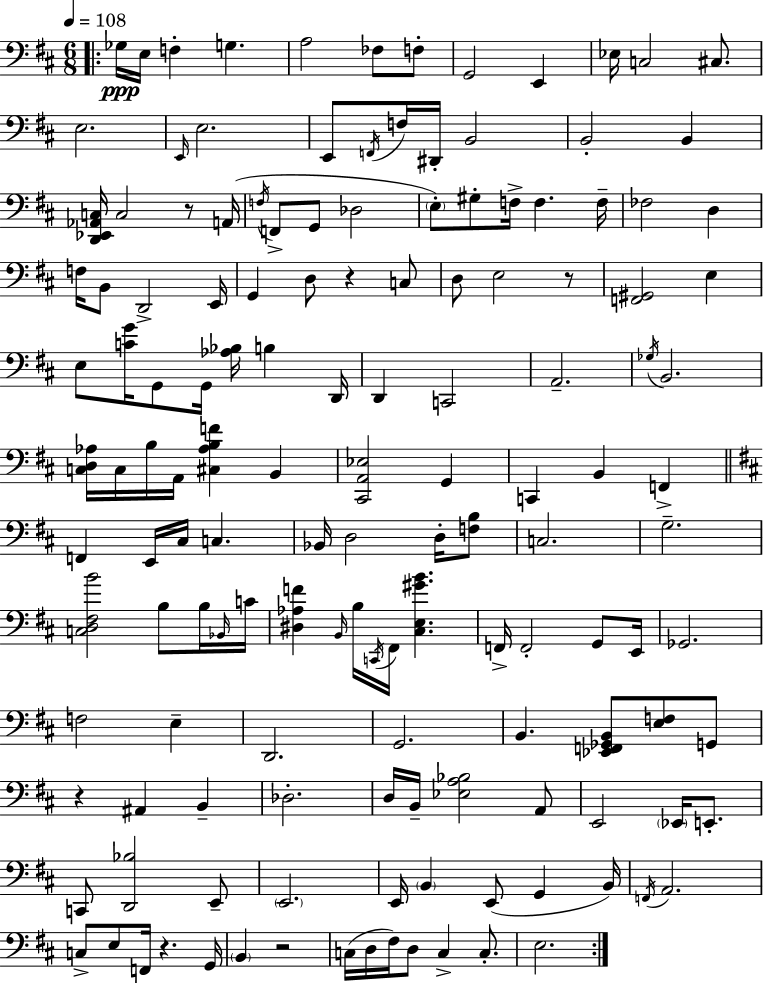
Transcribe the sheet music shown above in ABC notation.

X:1
T:
M:6/8
L:1/8
Q:1/4=108
K:D clef=bass
|: !ppp!_G,/2 E,/2 .=F,2 =G,3 | A,4 _F, .=F, | G,,4 E,,2 | _E,/2 =C,4 ^C,3/2 |
E,6 | {E,,/2} E,6 | E,, {/=F,,/2} =F,/2 .^D,,/2 B,,4 | .B,,4 B,,2 |
[D,,_E,,_A,,=C,]/2 =C,4 z (=A,,/2 | {/=F,/2} !accent!=F,, G,, _D,4 | .E,) .^G, !accent!=F,/2 =F,3 !tenuto!=F,/2 | _F,4 D,2 |
=F,/2 B,, !accent!D,,4 E,,/2 | G,,2 D, z2 =C, | D, E,4 z | [=F,,^G,,]4 E,2 |
E, [=CG]/2 G,, G,,/2 [_A,_B,]/2 =B,2 D,,/2 | D,,2 =C,,4 | !tenuto!A,,6 | {/_G,/2} B,,6 |
[=C,D,_A,]/2 =C,/2 B,/2 =A,,/2 [^C,_A,B,=F]2 B,,2 | [C,,A,,_E,]4 G,,2 | =C,,2 B,,2 !accent!=F,,2 ||
K:D clef=bass
=F,,2 E,,/2 C,/2 =C,3 | _B,,/2 D,4 .D,/2 [=F,=B,] | =C,6 | !tenuto!G,6 |
[=C,D,F,B]4 B, B,/2 {_B,,/2} =C/2 | [^D,_A,=F]2 {B,,/2} B,/2 {/=C,,/2} ^F,,/2 [^C,E,^GB]3 | !accent!=F,,/2 .=F,,4 G,, E,,/2 | _G,,6 |
=F,4 !tenuto!E,2 | D,,6 | G,,6 | B,,3 [_E,,=F,,_G,,B,,] [=E,=F,] =G,, |
z2 ^A,,2 !tenuto!B,,2 | ._D,6 | D,/2 !tenuto!B,,/2 [_E,A,_B,]4 A,, | E,,4 _E,,/2 .=E,,3/2 |
=C,, [D,,_B,]4 !tenuto!E,, | E,,6 | E,,/2 B,,2 (E,, G,,2 B,,/2) | {/=F,,/2} A,,6 |
!accent!=C, E, =F,,/2 z3 G,,/2 | B,,2 z4 | (=C,/2 D,/2 F,/2) D, !accent!=C,2 .=C,3/2 | E,6 :|